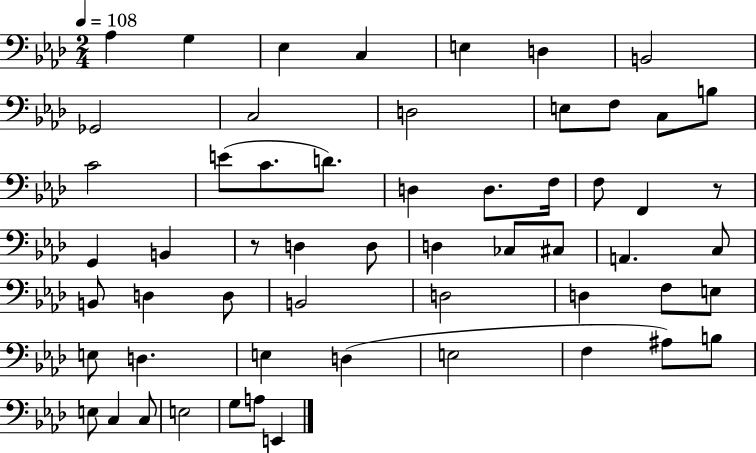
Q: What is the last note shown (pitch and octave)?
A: E2